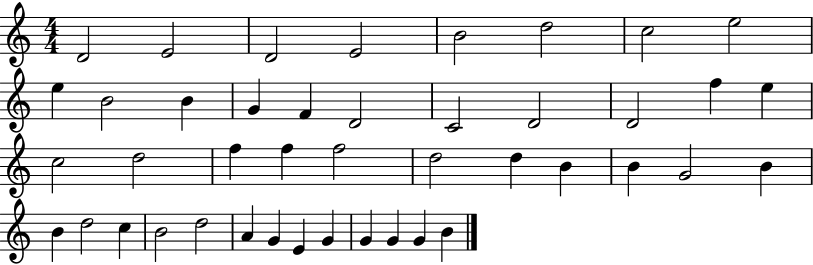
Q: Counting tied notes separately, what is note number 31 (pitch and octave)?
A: B4